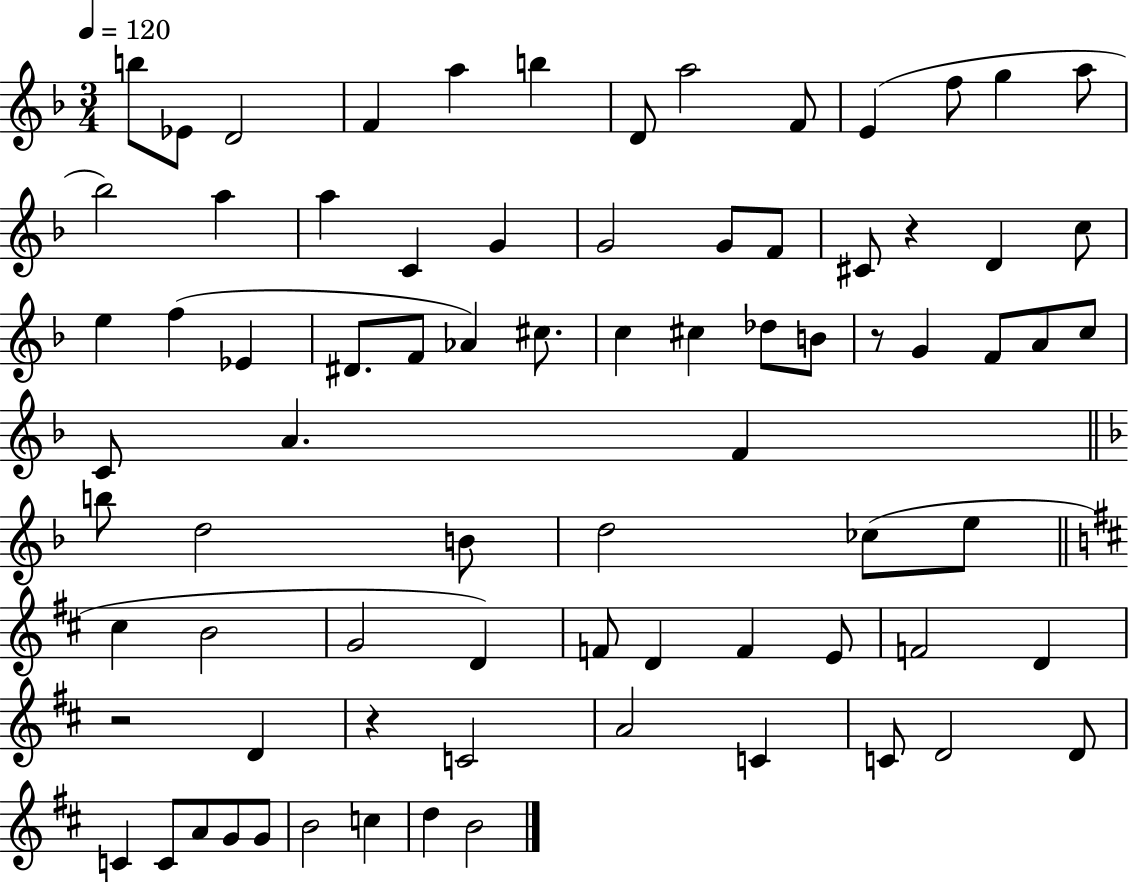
{
  \clef treble
  \numericTimeSignature
  \time 3/4
  \key f \major
  \tempo 4 = 120
  b''8 ees'8 d'2 | f'4 a''4 b''4 | d'8 a''2 f'8 | e'4( f''8 g''4 a''8 | \break bes''2) a''4 | a''4 c'4 g'4 | g'2 g'8 f'8 | cis'8 r4 d'4 c''8 | \break e''4 f''4( ees'4 | dis'8. f'8 aes'4) cis''8. | c''4 cis''4 des''8 b'8 | r8 g'4 f'8 a'8 c''8 | \break c'8 a'4. f'4 | \bar "||" \break \key f \major b''8 d''2 b'8 | d''2 ces''8( e''8 | \bar "||" \break \key d \major cis''4 b'2 | g'2 d'4) | f'8 d'4 f'4 e'8 | f'2 d'4 | \break r2 d'4 | r4 c'2 | a'2 c'4 | c'8 d'2 d'8 | \break c'4 c'8 a'8 g'8 g'8 | b'2 c''4 | d''4 b'2 | \bar "|."
}